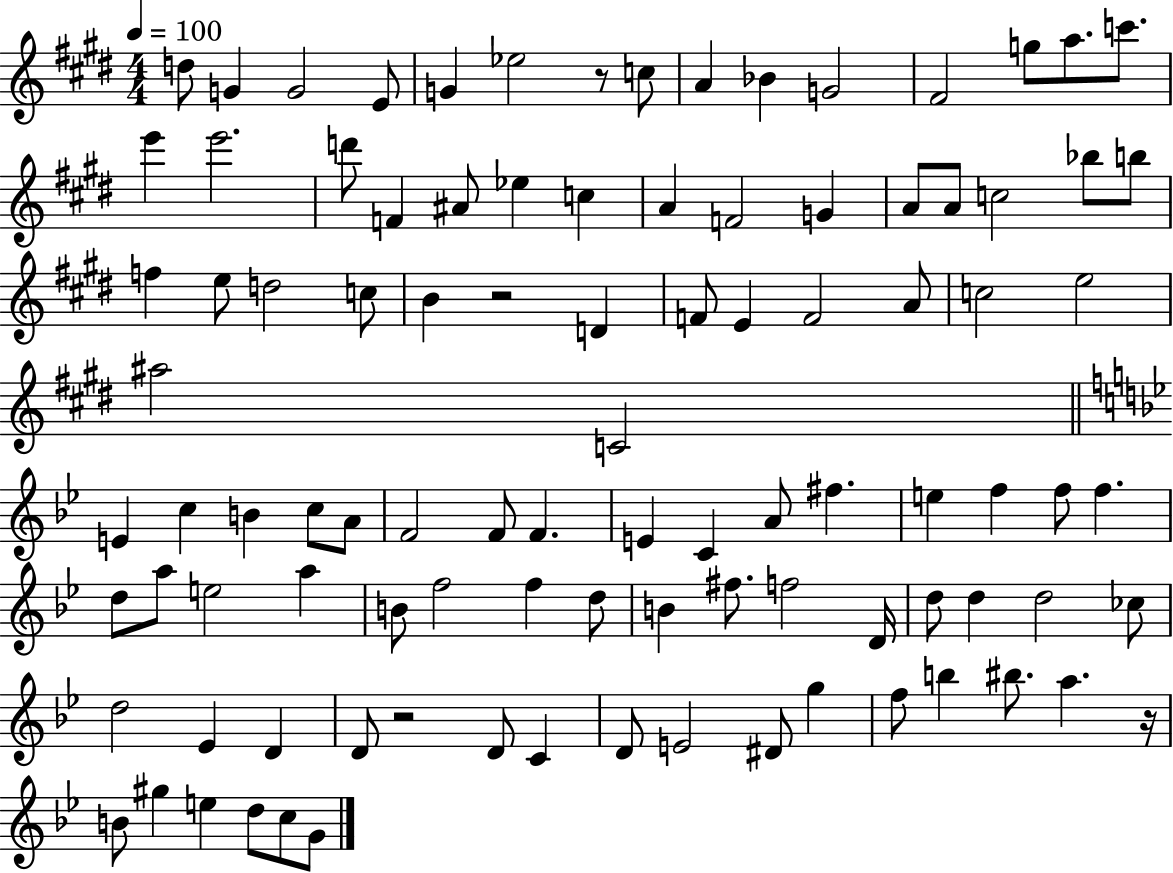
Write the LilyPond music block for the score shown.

{
  \clef treble
  \numericTimeSignature
  \time 4/4
  \key e \major
  \tempo 4 = 100
  d''8 g'4 g'2 e'8 | g'4 ees''2 r8 c''8 | a'4 bes'4 g'2 | fis'2 g''8 a''8. c'''8. | \break e'''4 e'''2. | d'''8 f'4 ais'8 ees''4 c''4 | a'4 f'2 g'4 | a'8 a'8 c''2 bes''8 b''8 | \break f''4 e''8 d''2 c''8 | b'4 r2 d'4 | f'8 e'4 f'2 a'8 | c''2 e''2 | \break ais''2 c'2 | \bar "||" \break \key g \minor e'4 c''4 b'4 c''8 a'8 | f'2 f'8 f'4. | e'4 c'4 a'8 fis''4. | e''4 f''4 f''8 f''4. | \break d''8 a''8 e''2 a''4 | b'8 f''2 f''4 d''8 | b'4 fis''8. f''2 d'16 | d''8 d''4 d''2 ces''8 | \break d''2 ees'4 d'4 | d'8 r2 d'8 c'4 | d'8 e'2 dis'8 g''4 | f''8 b''4 bis''8. a''4. r16 | \break b'8 gis''4 e''4 d''8 c''8 g'8 | \bar "|."
}